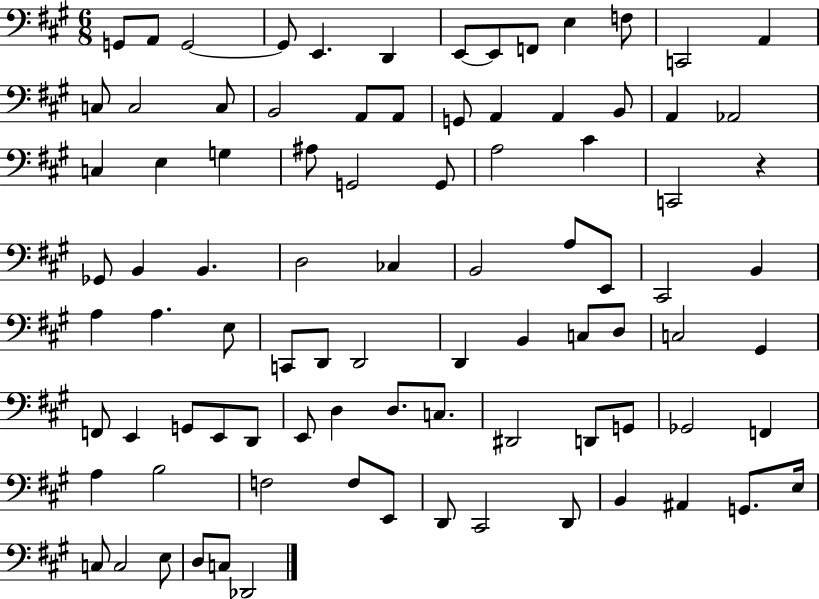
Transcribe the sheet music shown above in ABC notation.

X:1
T:
M:6/8
L:1/8
K:A clef=bass
=G,, A,, =G,,4- | =G,, E,,3 D,,2 | E,,- E,, =F,, E,2 =F, | =C,,4 A,,2 |
=C, =C,4 =C, | B,,4 A,, A,, | =G,, A,,2 A,,2 B,, | A,,2 _A,,4 |
=C,2 E,2 =G,2 | ^A, =G,,4 =G,, | A,4 C2 | =C,,4 z2 |
_G,, B,,2 B,,3 | D,4 _C,2 | B,,4 A, E,, | C,,4 B,,2 |
A,2 A,3 E, | =C,, D,, D,,4 | D,,2 B,,2 =C, D, | =C,4 G,,2 |
=F,, E,,2 =G,, E,, D,, | E,, D,2 D,3/2 =C,3/2 | ^D,,4 =D,, =G,, | _G,,4 =F,,2 |
A,2 B,4 | =F,4 =F, E,, | D,, C,,4 D,, | B,,2 ^A,,2 =G,,3/2 E,/2 |
=C, =C,4 E, | D, =C, _D,,4 |]